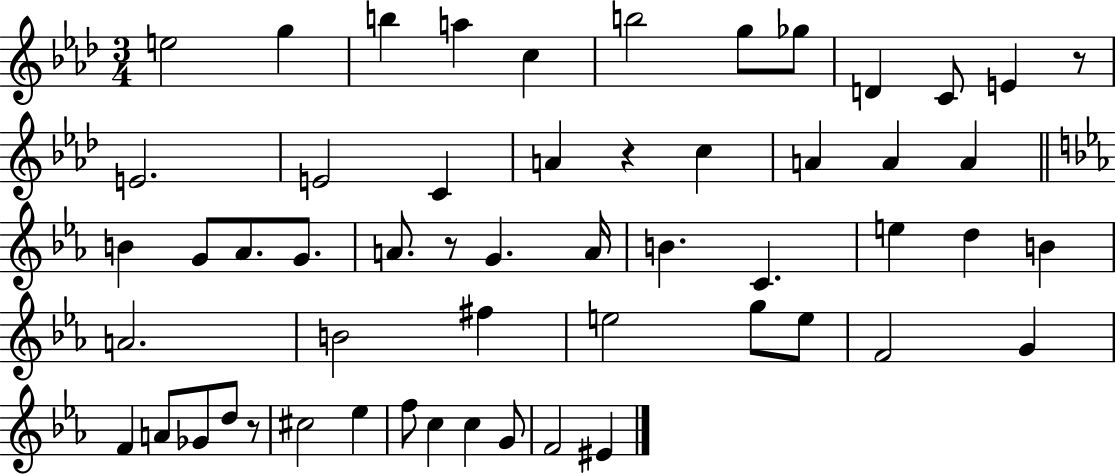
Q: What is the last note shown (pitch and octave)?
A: E#4